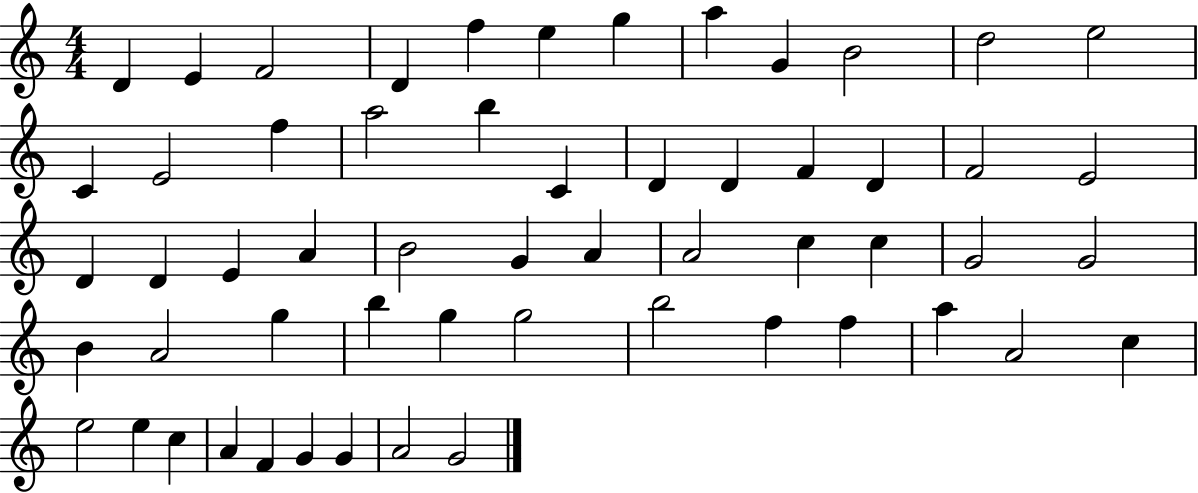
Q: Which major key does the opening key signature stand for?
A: C major